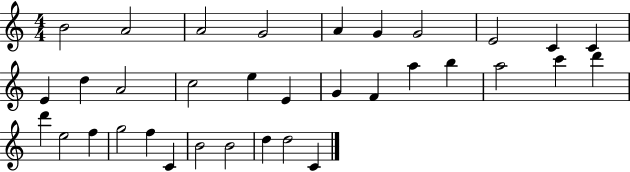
{
  \clef treble
  \numericTimeSignature
  \time 4/4
  \key c \major
  b'2 a'2 | a'2 g'2 | a'4 g'4 g'2 | e'2 c'4 c'4 | \break e'4 d''4 a'2 | c''2 e''4 e'4 | g'4 f'4 a''4 b''4 | a''2 c'''4 d'''4 | \break d'''4 e''2 f''4 | g''2 f''4 c'4 | b'2 b'2 | d''4 d''2 c'4 | \break \bar "|."
}